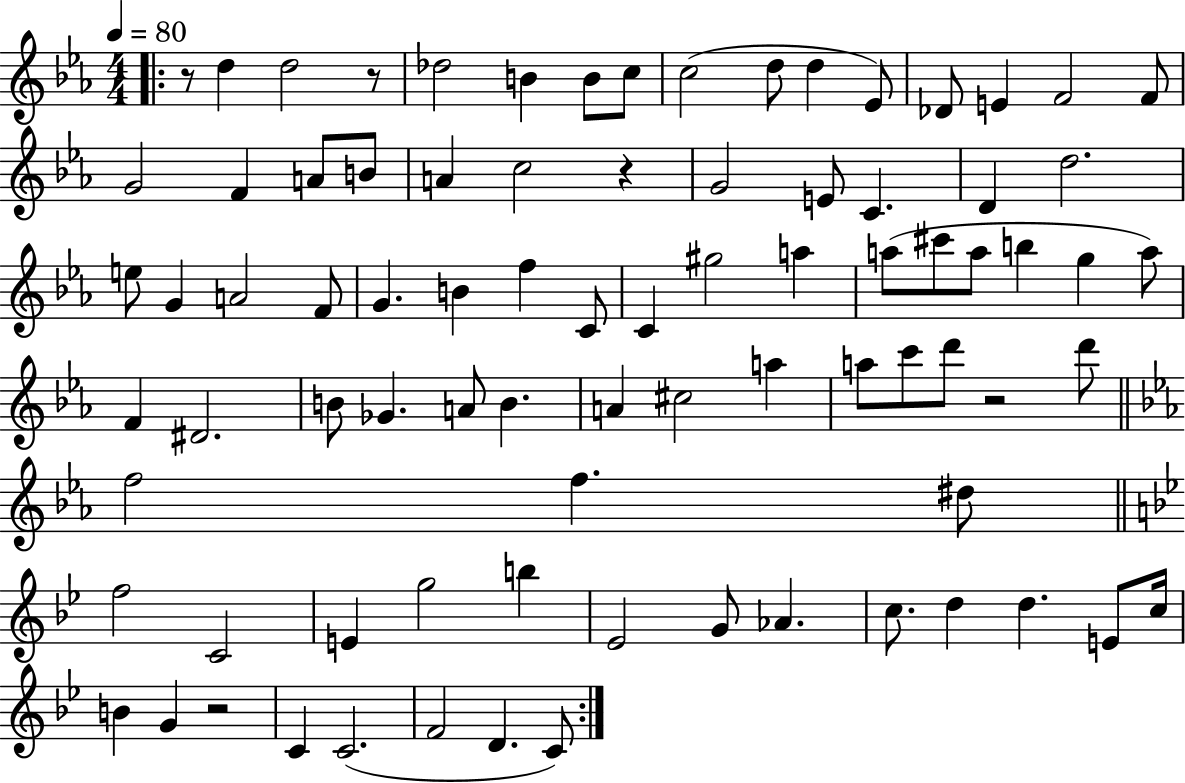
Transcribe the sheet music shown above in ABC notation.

X:1
T:
M:4/4
L:1/8
Q:1/4=80
K:Eb
|: z d2 d4 z | _d4 =B2 =B c | (c4 d d2 E) | _D =E2 F4 F |
G4 F2 =A =B | =A2 c4 z2 | G4 =E C3 | D2 d6 |
=e G2 =A4 F | G3 =B2 f2 C | C2 ^g4 =a2 | (=a ^c' =a =b2 g2 =a) |
F2 ^D6 | =B _G3 =A =B3 | =A2 ^c4 =a2 | =a c' d' z4 d' ||
K:Eb
f4 f3 ^d ||
K:Bb
f4 C4 | =E2 g4 =b2 | E4 G _A3 | c3/2 d2 d3 =E c/2 |
=B2 G2 z4 | C2 (C6 | F4 D3 C) :|